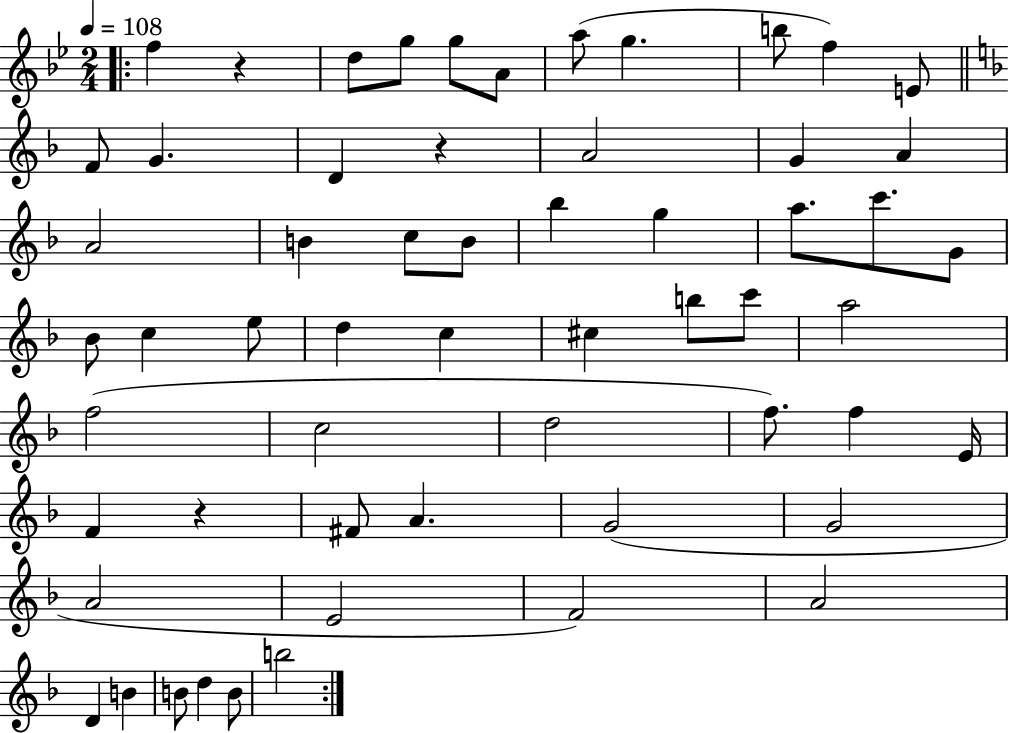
F5/q R/q D5/e G5/e G5/e A4/e A5/e G5/q. B5/e F5/q E4/e F4/e G4/q. D4/q R/q A4/h G4/q A4/q A4/h B4/q C5/e B4/e Bb5/q G5/q A5/e. C6/e. G4/e Bb4/e C5/q E5/e D5/q C5/q C#5/q B5/e C6/e A5/h F5/h C5/h D5/h F5/e. F5/q E4/s F4/q R/q F#4/e A4/q. G4/h G4/h A4/h E4/h F4/h A4/h D4/q B4/q B4/e D5/q B4/e B5/h